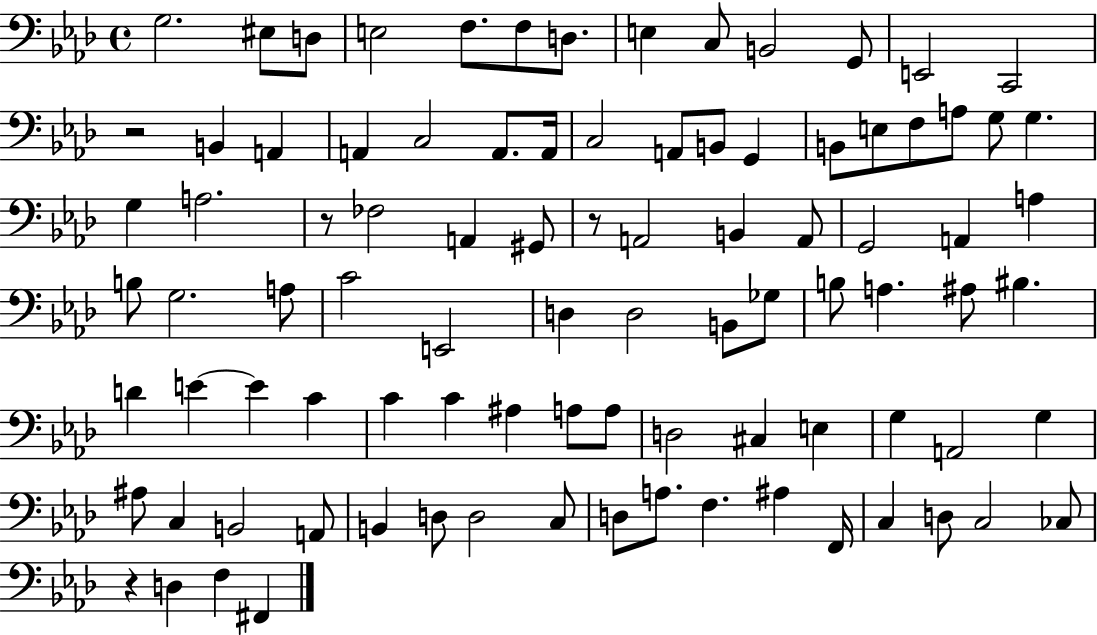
G3/h. E#3/e D3/e E3/h F3/e. F3/e D3/e. E3/q C3/e B2/h G2/e E2/h C2/h R/h B2/q A2/q A2/q C3/h A2/e. A2/s C3/h A2/e B2/e G2/q B2/e E3/e F3/e A3/e G3/e G3/q. G3/q A3/h. R/e Fb3/h A2/q G#2/e R/e A2/h B2/q A2/e G2/h A2/q A3/q B3/e G3/h. A3/e C4/h E2/h D3/q D3/h B2/e Gb3/e B3/e A3/q. A#3/e B#3/q. D4/q E4/q E4/q C4/q C4/q C4/q A#3/q A3/e A3/e D3/h C#3/q E3/q G3/q A2/h G3/q A#3/e C3/q B2/h A2/e B2/q D3/e D3/h C3/e D3/e A3/e. F3/q. A#3/q F2/s C3/q D3/e C3/h Cb3/e R/q D3/q F3/q F#2/q